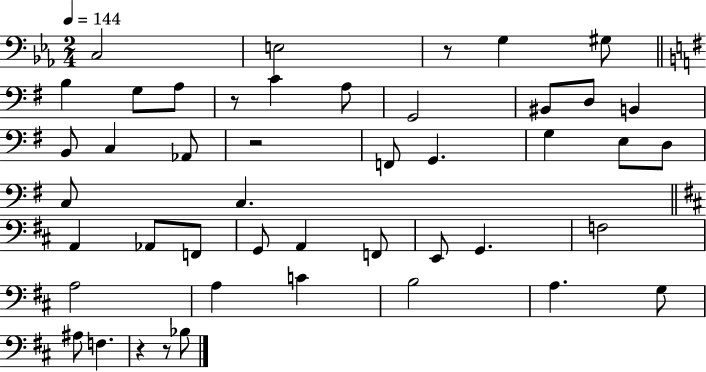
{
  \clef bass
  \numericTimeSignature
  \time 2/4
  \key ees \major
  \tempo 4 = 144
  c2 | e2 | r8 g4 gis8 | \bar "||" \break \key g \major b4 g8 a8 | r8 c'4 a8 | g,2 | bis,8 d8 b,4 | \break b,8 c4 aes,8 | r2 | f,8 g,4. | g4 e8 d8 | \break c8 c4. | \bar "||" \break \key d \major a,4 aes,8 f,8 | g,8 a,4 f,8 | e,8 g,4. | f2 | \break a2 | a4 c'4 | b2 | a4. g8 | \break ais8 f4. | r4 r8 bes8 | \bar "|."
}